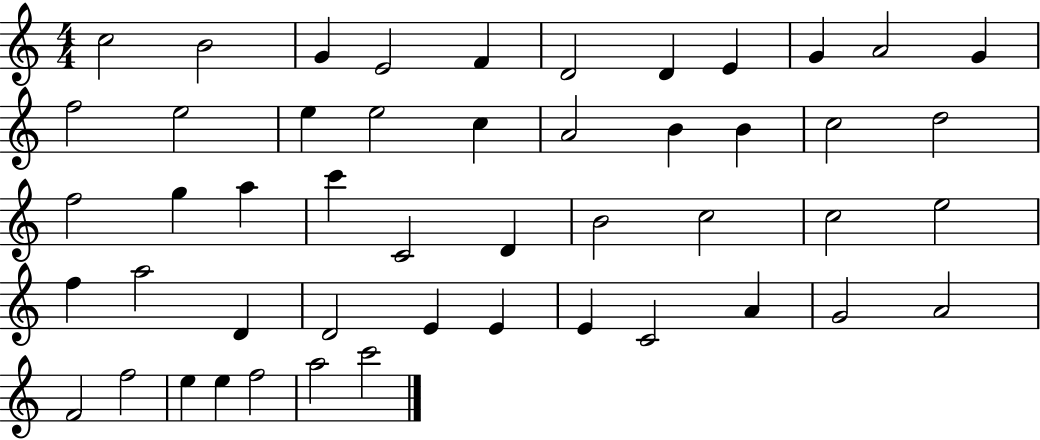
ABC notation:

X:1
T:
M:4/4
L:1/8
K:C
c4 B4 | G2 E4 F2 | D4 D2 E2 | G2 A4 G2 |
f4 e4 | e2 e4 c2 | A4 B2 B2 | c4 d4 |
f4 g2 a2 | c'2 C4 D2 | B4 c4 | c4 e4 |
f2 a4 D2 | D4 E2 E2 | E2 C4 A2 | G4 A4 |
F4 f4 | e2 e2 f4 | a4 c'4 |]